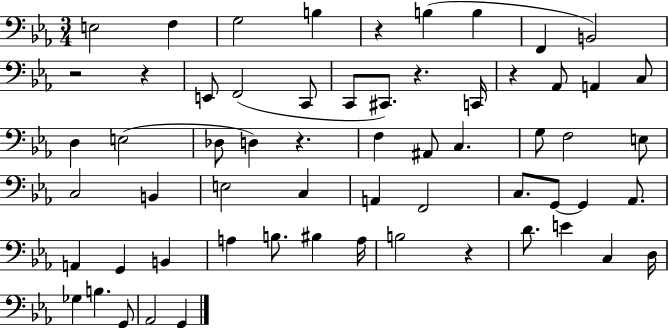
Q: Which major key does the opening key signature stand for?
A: Eb major